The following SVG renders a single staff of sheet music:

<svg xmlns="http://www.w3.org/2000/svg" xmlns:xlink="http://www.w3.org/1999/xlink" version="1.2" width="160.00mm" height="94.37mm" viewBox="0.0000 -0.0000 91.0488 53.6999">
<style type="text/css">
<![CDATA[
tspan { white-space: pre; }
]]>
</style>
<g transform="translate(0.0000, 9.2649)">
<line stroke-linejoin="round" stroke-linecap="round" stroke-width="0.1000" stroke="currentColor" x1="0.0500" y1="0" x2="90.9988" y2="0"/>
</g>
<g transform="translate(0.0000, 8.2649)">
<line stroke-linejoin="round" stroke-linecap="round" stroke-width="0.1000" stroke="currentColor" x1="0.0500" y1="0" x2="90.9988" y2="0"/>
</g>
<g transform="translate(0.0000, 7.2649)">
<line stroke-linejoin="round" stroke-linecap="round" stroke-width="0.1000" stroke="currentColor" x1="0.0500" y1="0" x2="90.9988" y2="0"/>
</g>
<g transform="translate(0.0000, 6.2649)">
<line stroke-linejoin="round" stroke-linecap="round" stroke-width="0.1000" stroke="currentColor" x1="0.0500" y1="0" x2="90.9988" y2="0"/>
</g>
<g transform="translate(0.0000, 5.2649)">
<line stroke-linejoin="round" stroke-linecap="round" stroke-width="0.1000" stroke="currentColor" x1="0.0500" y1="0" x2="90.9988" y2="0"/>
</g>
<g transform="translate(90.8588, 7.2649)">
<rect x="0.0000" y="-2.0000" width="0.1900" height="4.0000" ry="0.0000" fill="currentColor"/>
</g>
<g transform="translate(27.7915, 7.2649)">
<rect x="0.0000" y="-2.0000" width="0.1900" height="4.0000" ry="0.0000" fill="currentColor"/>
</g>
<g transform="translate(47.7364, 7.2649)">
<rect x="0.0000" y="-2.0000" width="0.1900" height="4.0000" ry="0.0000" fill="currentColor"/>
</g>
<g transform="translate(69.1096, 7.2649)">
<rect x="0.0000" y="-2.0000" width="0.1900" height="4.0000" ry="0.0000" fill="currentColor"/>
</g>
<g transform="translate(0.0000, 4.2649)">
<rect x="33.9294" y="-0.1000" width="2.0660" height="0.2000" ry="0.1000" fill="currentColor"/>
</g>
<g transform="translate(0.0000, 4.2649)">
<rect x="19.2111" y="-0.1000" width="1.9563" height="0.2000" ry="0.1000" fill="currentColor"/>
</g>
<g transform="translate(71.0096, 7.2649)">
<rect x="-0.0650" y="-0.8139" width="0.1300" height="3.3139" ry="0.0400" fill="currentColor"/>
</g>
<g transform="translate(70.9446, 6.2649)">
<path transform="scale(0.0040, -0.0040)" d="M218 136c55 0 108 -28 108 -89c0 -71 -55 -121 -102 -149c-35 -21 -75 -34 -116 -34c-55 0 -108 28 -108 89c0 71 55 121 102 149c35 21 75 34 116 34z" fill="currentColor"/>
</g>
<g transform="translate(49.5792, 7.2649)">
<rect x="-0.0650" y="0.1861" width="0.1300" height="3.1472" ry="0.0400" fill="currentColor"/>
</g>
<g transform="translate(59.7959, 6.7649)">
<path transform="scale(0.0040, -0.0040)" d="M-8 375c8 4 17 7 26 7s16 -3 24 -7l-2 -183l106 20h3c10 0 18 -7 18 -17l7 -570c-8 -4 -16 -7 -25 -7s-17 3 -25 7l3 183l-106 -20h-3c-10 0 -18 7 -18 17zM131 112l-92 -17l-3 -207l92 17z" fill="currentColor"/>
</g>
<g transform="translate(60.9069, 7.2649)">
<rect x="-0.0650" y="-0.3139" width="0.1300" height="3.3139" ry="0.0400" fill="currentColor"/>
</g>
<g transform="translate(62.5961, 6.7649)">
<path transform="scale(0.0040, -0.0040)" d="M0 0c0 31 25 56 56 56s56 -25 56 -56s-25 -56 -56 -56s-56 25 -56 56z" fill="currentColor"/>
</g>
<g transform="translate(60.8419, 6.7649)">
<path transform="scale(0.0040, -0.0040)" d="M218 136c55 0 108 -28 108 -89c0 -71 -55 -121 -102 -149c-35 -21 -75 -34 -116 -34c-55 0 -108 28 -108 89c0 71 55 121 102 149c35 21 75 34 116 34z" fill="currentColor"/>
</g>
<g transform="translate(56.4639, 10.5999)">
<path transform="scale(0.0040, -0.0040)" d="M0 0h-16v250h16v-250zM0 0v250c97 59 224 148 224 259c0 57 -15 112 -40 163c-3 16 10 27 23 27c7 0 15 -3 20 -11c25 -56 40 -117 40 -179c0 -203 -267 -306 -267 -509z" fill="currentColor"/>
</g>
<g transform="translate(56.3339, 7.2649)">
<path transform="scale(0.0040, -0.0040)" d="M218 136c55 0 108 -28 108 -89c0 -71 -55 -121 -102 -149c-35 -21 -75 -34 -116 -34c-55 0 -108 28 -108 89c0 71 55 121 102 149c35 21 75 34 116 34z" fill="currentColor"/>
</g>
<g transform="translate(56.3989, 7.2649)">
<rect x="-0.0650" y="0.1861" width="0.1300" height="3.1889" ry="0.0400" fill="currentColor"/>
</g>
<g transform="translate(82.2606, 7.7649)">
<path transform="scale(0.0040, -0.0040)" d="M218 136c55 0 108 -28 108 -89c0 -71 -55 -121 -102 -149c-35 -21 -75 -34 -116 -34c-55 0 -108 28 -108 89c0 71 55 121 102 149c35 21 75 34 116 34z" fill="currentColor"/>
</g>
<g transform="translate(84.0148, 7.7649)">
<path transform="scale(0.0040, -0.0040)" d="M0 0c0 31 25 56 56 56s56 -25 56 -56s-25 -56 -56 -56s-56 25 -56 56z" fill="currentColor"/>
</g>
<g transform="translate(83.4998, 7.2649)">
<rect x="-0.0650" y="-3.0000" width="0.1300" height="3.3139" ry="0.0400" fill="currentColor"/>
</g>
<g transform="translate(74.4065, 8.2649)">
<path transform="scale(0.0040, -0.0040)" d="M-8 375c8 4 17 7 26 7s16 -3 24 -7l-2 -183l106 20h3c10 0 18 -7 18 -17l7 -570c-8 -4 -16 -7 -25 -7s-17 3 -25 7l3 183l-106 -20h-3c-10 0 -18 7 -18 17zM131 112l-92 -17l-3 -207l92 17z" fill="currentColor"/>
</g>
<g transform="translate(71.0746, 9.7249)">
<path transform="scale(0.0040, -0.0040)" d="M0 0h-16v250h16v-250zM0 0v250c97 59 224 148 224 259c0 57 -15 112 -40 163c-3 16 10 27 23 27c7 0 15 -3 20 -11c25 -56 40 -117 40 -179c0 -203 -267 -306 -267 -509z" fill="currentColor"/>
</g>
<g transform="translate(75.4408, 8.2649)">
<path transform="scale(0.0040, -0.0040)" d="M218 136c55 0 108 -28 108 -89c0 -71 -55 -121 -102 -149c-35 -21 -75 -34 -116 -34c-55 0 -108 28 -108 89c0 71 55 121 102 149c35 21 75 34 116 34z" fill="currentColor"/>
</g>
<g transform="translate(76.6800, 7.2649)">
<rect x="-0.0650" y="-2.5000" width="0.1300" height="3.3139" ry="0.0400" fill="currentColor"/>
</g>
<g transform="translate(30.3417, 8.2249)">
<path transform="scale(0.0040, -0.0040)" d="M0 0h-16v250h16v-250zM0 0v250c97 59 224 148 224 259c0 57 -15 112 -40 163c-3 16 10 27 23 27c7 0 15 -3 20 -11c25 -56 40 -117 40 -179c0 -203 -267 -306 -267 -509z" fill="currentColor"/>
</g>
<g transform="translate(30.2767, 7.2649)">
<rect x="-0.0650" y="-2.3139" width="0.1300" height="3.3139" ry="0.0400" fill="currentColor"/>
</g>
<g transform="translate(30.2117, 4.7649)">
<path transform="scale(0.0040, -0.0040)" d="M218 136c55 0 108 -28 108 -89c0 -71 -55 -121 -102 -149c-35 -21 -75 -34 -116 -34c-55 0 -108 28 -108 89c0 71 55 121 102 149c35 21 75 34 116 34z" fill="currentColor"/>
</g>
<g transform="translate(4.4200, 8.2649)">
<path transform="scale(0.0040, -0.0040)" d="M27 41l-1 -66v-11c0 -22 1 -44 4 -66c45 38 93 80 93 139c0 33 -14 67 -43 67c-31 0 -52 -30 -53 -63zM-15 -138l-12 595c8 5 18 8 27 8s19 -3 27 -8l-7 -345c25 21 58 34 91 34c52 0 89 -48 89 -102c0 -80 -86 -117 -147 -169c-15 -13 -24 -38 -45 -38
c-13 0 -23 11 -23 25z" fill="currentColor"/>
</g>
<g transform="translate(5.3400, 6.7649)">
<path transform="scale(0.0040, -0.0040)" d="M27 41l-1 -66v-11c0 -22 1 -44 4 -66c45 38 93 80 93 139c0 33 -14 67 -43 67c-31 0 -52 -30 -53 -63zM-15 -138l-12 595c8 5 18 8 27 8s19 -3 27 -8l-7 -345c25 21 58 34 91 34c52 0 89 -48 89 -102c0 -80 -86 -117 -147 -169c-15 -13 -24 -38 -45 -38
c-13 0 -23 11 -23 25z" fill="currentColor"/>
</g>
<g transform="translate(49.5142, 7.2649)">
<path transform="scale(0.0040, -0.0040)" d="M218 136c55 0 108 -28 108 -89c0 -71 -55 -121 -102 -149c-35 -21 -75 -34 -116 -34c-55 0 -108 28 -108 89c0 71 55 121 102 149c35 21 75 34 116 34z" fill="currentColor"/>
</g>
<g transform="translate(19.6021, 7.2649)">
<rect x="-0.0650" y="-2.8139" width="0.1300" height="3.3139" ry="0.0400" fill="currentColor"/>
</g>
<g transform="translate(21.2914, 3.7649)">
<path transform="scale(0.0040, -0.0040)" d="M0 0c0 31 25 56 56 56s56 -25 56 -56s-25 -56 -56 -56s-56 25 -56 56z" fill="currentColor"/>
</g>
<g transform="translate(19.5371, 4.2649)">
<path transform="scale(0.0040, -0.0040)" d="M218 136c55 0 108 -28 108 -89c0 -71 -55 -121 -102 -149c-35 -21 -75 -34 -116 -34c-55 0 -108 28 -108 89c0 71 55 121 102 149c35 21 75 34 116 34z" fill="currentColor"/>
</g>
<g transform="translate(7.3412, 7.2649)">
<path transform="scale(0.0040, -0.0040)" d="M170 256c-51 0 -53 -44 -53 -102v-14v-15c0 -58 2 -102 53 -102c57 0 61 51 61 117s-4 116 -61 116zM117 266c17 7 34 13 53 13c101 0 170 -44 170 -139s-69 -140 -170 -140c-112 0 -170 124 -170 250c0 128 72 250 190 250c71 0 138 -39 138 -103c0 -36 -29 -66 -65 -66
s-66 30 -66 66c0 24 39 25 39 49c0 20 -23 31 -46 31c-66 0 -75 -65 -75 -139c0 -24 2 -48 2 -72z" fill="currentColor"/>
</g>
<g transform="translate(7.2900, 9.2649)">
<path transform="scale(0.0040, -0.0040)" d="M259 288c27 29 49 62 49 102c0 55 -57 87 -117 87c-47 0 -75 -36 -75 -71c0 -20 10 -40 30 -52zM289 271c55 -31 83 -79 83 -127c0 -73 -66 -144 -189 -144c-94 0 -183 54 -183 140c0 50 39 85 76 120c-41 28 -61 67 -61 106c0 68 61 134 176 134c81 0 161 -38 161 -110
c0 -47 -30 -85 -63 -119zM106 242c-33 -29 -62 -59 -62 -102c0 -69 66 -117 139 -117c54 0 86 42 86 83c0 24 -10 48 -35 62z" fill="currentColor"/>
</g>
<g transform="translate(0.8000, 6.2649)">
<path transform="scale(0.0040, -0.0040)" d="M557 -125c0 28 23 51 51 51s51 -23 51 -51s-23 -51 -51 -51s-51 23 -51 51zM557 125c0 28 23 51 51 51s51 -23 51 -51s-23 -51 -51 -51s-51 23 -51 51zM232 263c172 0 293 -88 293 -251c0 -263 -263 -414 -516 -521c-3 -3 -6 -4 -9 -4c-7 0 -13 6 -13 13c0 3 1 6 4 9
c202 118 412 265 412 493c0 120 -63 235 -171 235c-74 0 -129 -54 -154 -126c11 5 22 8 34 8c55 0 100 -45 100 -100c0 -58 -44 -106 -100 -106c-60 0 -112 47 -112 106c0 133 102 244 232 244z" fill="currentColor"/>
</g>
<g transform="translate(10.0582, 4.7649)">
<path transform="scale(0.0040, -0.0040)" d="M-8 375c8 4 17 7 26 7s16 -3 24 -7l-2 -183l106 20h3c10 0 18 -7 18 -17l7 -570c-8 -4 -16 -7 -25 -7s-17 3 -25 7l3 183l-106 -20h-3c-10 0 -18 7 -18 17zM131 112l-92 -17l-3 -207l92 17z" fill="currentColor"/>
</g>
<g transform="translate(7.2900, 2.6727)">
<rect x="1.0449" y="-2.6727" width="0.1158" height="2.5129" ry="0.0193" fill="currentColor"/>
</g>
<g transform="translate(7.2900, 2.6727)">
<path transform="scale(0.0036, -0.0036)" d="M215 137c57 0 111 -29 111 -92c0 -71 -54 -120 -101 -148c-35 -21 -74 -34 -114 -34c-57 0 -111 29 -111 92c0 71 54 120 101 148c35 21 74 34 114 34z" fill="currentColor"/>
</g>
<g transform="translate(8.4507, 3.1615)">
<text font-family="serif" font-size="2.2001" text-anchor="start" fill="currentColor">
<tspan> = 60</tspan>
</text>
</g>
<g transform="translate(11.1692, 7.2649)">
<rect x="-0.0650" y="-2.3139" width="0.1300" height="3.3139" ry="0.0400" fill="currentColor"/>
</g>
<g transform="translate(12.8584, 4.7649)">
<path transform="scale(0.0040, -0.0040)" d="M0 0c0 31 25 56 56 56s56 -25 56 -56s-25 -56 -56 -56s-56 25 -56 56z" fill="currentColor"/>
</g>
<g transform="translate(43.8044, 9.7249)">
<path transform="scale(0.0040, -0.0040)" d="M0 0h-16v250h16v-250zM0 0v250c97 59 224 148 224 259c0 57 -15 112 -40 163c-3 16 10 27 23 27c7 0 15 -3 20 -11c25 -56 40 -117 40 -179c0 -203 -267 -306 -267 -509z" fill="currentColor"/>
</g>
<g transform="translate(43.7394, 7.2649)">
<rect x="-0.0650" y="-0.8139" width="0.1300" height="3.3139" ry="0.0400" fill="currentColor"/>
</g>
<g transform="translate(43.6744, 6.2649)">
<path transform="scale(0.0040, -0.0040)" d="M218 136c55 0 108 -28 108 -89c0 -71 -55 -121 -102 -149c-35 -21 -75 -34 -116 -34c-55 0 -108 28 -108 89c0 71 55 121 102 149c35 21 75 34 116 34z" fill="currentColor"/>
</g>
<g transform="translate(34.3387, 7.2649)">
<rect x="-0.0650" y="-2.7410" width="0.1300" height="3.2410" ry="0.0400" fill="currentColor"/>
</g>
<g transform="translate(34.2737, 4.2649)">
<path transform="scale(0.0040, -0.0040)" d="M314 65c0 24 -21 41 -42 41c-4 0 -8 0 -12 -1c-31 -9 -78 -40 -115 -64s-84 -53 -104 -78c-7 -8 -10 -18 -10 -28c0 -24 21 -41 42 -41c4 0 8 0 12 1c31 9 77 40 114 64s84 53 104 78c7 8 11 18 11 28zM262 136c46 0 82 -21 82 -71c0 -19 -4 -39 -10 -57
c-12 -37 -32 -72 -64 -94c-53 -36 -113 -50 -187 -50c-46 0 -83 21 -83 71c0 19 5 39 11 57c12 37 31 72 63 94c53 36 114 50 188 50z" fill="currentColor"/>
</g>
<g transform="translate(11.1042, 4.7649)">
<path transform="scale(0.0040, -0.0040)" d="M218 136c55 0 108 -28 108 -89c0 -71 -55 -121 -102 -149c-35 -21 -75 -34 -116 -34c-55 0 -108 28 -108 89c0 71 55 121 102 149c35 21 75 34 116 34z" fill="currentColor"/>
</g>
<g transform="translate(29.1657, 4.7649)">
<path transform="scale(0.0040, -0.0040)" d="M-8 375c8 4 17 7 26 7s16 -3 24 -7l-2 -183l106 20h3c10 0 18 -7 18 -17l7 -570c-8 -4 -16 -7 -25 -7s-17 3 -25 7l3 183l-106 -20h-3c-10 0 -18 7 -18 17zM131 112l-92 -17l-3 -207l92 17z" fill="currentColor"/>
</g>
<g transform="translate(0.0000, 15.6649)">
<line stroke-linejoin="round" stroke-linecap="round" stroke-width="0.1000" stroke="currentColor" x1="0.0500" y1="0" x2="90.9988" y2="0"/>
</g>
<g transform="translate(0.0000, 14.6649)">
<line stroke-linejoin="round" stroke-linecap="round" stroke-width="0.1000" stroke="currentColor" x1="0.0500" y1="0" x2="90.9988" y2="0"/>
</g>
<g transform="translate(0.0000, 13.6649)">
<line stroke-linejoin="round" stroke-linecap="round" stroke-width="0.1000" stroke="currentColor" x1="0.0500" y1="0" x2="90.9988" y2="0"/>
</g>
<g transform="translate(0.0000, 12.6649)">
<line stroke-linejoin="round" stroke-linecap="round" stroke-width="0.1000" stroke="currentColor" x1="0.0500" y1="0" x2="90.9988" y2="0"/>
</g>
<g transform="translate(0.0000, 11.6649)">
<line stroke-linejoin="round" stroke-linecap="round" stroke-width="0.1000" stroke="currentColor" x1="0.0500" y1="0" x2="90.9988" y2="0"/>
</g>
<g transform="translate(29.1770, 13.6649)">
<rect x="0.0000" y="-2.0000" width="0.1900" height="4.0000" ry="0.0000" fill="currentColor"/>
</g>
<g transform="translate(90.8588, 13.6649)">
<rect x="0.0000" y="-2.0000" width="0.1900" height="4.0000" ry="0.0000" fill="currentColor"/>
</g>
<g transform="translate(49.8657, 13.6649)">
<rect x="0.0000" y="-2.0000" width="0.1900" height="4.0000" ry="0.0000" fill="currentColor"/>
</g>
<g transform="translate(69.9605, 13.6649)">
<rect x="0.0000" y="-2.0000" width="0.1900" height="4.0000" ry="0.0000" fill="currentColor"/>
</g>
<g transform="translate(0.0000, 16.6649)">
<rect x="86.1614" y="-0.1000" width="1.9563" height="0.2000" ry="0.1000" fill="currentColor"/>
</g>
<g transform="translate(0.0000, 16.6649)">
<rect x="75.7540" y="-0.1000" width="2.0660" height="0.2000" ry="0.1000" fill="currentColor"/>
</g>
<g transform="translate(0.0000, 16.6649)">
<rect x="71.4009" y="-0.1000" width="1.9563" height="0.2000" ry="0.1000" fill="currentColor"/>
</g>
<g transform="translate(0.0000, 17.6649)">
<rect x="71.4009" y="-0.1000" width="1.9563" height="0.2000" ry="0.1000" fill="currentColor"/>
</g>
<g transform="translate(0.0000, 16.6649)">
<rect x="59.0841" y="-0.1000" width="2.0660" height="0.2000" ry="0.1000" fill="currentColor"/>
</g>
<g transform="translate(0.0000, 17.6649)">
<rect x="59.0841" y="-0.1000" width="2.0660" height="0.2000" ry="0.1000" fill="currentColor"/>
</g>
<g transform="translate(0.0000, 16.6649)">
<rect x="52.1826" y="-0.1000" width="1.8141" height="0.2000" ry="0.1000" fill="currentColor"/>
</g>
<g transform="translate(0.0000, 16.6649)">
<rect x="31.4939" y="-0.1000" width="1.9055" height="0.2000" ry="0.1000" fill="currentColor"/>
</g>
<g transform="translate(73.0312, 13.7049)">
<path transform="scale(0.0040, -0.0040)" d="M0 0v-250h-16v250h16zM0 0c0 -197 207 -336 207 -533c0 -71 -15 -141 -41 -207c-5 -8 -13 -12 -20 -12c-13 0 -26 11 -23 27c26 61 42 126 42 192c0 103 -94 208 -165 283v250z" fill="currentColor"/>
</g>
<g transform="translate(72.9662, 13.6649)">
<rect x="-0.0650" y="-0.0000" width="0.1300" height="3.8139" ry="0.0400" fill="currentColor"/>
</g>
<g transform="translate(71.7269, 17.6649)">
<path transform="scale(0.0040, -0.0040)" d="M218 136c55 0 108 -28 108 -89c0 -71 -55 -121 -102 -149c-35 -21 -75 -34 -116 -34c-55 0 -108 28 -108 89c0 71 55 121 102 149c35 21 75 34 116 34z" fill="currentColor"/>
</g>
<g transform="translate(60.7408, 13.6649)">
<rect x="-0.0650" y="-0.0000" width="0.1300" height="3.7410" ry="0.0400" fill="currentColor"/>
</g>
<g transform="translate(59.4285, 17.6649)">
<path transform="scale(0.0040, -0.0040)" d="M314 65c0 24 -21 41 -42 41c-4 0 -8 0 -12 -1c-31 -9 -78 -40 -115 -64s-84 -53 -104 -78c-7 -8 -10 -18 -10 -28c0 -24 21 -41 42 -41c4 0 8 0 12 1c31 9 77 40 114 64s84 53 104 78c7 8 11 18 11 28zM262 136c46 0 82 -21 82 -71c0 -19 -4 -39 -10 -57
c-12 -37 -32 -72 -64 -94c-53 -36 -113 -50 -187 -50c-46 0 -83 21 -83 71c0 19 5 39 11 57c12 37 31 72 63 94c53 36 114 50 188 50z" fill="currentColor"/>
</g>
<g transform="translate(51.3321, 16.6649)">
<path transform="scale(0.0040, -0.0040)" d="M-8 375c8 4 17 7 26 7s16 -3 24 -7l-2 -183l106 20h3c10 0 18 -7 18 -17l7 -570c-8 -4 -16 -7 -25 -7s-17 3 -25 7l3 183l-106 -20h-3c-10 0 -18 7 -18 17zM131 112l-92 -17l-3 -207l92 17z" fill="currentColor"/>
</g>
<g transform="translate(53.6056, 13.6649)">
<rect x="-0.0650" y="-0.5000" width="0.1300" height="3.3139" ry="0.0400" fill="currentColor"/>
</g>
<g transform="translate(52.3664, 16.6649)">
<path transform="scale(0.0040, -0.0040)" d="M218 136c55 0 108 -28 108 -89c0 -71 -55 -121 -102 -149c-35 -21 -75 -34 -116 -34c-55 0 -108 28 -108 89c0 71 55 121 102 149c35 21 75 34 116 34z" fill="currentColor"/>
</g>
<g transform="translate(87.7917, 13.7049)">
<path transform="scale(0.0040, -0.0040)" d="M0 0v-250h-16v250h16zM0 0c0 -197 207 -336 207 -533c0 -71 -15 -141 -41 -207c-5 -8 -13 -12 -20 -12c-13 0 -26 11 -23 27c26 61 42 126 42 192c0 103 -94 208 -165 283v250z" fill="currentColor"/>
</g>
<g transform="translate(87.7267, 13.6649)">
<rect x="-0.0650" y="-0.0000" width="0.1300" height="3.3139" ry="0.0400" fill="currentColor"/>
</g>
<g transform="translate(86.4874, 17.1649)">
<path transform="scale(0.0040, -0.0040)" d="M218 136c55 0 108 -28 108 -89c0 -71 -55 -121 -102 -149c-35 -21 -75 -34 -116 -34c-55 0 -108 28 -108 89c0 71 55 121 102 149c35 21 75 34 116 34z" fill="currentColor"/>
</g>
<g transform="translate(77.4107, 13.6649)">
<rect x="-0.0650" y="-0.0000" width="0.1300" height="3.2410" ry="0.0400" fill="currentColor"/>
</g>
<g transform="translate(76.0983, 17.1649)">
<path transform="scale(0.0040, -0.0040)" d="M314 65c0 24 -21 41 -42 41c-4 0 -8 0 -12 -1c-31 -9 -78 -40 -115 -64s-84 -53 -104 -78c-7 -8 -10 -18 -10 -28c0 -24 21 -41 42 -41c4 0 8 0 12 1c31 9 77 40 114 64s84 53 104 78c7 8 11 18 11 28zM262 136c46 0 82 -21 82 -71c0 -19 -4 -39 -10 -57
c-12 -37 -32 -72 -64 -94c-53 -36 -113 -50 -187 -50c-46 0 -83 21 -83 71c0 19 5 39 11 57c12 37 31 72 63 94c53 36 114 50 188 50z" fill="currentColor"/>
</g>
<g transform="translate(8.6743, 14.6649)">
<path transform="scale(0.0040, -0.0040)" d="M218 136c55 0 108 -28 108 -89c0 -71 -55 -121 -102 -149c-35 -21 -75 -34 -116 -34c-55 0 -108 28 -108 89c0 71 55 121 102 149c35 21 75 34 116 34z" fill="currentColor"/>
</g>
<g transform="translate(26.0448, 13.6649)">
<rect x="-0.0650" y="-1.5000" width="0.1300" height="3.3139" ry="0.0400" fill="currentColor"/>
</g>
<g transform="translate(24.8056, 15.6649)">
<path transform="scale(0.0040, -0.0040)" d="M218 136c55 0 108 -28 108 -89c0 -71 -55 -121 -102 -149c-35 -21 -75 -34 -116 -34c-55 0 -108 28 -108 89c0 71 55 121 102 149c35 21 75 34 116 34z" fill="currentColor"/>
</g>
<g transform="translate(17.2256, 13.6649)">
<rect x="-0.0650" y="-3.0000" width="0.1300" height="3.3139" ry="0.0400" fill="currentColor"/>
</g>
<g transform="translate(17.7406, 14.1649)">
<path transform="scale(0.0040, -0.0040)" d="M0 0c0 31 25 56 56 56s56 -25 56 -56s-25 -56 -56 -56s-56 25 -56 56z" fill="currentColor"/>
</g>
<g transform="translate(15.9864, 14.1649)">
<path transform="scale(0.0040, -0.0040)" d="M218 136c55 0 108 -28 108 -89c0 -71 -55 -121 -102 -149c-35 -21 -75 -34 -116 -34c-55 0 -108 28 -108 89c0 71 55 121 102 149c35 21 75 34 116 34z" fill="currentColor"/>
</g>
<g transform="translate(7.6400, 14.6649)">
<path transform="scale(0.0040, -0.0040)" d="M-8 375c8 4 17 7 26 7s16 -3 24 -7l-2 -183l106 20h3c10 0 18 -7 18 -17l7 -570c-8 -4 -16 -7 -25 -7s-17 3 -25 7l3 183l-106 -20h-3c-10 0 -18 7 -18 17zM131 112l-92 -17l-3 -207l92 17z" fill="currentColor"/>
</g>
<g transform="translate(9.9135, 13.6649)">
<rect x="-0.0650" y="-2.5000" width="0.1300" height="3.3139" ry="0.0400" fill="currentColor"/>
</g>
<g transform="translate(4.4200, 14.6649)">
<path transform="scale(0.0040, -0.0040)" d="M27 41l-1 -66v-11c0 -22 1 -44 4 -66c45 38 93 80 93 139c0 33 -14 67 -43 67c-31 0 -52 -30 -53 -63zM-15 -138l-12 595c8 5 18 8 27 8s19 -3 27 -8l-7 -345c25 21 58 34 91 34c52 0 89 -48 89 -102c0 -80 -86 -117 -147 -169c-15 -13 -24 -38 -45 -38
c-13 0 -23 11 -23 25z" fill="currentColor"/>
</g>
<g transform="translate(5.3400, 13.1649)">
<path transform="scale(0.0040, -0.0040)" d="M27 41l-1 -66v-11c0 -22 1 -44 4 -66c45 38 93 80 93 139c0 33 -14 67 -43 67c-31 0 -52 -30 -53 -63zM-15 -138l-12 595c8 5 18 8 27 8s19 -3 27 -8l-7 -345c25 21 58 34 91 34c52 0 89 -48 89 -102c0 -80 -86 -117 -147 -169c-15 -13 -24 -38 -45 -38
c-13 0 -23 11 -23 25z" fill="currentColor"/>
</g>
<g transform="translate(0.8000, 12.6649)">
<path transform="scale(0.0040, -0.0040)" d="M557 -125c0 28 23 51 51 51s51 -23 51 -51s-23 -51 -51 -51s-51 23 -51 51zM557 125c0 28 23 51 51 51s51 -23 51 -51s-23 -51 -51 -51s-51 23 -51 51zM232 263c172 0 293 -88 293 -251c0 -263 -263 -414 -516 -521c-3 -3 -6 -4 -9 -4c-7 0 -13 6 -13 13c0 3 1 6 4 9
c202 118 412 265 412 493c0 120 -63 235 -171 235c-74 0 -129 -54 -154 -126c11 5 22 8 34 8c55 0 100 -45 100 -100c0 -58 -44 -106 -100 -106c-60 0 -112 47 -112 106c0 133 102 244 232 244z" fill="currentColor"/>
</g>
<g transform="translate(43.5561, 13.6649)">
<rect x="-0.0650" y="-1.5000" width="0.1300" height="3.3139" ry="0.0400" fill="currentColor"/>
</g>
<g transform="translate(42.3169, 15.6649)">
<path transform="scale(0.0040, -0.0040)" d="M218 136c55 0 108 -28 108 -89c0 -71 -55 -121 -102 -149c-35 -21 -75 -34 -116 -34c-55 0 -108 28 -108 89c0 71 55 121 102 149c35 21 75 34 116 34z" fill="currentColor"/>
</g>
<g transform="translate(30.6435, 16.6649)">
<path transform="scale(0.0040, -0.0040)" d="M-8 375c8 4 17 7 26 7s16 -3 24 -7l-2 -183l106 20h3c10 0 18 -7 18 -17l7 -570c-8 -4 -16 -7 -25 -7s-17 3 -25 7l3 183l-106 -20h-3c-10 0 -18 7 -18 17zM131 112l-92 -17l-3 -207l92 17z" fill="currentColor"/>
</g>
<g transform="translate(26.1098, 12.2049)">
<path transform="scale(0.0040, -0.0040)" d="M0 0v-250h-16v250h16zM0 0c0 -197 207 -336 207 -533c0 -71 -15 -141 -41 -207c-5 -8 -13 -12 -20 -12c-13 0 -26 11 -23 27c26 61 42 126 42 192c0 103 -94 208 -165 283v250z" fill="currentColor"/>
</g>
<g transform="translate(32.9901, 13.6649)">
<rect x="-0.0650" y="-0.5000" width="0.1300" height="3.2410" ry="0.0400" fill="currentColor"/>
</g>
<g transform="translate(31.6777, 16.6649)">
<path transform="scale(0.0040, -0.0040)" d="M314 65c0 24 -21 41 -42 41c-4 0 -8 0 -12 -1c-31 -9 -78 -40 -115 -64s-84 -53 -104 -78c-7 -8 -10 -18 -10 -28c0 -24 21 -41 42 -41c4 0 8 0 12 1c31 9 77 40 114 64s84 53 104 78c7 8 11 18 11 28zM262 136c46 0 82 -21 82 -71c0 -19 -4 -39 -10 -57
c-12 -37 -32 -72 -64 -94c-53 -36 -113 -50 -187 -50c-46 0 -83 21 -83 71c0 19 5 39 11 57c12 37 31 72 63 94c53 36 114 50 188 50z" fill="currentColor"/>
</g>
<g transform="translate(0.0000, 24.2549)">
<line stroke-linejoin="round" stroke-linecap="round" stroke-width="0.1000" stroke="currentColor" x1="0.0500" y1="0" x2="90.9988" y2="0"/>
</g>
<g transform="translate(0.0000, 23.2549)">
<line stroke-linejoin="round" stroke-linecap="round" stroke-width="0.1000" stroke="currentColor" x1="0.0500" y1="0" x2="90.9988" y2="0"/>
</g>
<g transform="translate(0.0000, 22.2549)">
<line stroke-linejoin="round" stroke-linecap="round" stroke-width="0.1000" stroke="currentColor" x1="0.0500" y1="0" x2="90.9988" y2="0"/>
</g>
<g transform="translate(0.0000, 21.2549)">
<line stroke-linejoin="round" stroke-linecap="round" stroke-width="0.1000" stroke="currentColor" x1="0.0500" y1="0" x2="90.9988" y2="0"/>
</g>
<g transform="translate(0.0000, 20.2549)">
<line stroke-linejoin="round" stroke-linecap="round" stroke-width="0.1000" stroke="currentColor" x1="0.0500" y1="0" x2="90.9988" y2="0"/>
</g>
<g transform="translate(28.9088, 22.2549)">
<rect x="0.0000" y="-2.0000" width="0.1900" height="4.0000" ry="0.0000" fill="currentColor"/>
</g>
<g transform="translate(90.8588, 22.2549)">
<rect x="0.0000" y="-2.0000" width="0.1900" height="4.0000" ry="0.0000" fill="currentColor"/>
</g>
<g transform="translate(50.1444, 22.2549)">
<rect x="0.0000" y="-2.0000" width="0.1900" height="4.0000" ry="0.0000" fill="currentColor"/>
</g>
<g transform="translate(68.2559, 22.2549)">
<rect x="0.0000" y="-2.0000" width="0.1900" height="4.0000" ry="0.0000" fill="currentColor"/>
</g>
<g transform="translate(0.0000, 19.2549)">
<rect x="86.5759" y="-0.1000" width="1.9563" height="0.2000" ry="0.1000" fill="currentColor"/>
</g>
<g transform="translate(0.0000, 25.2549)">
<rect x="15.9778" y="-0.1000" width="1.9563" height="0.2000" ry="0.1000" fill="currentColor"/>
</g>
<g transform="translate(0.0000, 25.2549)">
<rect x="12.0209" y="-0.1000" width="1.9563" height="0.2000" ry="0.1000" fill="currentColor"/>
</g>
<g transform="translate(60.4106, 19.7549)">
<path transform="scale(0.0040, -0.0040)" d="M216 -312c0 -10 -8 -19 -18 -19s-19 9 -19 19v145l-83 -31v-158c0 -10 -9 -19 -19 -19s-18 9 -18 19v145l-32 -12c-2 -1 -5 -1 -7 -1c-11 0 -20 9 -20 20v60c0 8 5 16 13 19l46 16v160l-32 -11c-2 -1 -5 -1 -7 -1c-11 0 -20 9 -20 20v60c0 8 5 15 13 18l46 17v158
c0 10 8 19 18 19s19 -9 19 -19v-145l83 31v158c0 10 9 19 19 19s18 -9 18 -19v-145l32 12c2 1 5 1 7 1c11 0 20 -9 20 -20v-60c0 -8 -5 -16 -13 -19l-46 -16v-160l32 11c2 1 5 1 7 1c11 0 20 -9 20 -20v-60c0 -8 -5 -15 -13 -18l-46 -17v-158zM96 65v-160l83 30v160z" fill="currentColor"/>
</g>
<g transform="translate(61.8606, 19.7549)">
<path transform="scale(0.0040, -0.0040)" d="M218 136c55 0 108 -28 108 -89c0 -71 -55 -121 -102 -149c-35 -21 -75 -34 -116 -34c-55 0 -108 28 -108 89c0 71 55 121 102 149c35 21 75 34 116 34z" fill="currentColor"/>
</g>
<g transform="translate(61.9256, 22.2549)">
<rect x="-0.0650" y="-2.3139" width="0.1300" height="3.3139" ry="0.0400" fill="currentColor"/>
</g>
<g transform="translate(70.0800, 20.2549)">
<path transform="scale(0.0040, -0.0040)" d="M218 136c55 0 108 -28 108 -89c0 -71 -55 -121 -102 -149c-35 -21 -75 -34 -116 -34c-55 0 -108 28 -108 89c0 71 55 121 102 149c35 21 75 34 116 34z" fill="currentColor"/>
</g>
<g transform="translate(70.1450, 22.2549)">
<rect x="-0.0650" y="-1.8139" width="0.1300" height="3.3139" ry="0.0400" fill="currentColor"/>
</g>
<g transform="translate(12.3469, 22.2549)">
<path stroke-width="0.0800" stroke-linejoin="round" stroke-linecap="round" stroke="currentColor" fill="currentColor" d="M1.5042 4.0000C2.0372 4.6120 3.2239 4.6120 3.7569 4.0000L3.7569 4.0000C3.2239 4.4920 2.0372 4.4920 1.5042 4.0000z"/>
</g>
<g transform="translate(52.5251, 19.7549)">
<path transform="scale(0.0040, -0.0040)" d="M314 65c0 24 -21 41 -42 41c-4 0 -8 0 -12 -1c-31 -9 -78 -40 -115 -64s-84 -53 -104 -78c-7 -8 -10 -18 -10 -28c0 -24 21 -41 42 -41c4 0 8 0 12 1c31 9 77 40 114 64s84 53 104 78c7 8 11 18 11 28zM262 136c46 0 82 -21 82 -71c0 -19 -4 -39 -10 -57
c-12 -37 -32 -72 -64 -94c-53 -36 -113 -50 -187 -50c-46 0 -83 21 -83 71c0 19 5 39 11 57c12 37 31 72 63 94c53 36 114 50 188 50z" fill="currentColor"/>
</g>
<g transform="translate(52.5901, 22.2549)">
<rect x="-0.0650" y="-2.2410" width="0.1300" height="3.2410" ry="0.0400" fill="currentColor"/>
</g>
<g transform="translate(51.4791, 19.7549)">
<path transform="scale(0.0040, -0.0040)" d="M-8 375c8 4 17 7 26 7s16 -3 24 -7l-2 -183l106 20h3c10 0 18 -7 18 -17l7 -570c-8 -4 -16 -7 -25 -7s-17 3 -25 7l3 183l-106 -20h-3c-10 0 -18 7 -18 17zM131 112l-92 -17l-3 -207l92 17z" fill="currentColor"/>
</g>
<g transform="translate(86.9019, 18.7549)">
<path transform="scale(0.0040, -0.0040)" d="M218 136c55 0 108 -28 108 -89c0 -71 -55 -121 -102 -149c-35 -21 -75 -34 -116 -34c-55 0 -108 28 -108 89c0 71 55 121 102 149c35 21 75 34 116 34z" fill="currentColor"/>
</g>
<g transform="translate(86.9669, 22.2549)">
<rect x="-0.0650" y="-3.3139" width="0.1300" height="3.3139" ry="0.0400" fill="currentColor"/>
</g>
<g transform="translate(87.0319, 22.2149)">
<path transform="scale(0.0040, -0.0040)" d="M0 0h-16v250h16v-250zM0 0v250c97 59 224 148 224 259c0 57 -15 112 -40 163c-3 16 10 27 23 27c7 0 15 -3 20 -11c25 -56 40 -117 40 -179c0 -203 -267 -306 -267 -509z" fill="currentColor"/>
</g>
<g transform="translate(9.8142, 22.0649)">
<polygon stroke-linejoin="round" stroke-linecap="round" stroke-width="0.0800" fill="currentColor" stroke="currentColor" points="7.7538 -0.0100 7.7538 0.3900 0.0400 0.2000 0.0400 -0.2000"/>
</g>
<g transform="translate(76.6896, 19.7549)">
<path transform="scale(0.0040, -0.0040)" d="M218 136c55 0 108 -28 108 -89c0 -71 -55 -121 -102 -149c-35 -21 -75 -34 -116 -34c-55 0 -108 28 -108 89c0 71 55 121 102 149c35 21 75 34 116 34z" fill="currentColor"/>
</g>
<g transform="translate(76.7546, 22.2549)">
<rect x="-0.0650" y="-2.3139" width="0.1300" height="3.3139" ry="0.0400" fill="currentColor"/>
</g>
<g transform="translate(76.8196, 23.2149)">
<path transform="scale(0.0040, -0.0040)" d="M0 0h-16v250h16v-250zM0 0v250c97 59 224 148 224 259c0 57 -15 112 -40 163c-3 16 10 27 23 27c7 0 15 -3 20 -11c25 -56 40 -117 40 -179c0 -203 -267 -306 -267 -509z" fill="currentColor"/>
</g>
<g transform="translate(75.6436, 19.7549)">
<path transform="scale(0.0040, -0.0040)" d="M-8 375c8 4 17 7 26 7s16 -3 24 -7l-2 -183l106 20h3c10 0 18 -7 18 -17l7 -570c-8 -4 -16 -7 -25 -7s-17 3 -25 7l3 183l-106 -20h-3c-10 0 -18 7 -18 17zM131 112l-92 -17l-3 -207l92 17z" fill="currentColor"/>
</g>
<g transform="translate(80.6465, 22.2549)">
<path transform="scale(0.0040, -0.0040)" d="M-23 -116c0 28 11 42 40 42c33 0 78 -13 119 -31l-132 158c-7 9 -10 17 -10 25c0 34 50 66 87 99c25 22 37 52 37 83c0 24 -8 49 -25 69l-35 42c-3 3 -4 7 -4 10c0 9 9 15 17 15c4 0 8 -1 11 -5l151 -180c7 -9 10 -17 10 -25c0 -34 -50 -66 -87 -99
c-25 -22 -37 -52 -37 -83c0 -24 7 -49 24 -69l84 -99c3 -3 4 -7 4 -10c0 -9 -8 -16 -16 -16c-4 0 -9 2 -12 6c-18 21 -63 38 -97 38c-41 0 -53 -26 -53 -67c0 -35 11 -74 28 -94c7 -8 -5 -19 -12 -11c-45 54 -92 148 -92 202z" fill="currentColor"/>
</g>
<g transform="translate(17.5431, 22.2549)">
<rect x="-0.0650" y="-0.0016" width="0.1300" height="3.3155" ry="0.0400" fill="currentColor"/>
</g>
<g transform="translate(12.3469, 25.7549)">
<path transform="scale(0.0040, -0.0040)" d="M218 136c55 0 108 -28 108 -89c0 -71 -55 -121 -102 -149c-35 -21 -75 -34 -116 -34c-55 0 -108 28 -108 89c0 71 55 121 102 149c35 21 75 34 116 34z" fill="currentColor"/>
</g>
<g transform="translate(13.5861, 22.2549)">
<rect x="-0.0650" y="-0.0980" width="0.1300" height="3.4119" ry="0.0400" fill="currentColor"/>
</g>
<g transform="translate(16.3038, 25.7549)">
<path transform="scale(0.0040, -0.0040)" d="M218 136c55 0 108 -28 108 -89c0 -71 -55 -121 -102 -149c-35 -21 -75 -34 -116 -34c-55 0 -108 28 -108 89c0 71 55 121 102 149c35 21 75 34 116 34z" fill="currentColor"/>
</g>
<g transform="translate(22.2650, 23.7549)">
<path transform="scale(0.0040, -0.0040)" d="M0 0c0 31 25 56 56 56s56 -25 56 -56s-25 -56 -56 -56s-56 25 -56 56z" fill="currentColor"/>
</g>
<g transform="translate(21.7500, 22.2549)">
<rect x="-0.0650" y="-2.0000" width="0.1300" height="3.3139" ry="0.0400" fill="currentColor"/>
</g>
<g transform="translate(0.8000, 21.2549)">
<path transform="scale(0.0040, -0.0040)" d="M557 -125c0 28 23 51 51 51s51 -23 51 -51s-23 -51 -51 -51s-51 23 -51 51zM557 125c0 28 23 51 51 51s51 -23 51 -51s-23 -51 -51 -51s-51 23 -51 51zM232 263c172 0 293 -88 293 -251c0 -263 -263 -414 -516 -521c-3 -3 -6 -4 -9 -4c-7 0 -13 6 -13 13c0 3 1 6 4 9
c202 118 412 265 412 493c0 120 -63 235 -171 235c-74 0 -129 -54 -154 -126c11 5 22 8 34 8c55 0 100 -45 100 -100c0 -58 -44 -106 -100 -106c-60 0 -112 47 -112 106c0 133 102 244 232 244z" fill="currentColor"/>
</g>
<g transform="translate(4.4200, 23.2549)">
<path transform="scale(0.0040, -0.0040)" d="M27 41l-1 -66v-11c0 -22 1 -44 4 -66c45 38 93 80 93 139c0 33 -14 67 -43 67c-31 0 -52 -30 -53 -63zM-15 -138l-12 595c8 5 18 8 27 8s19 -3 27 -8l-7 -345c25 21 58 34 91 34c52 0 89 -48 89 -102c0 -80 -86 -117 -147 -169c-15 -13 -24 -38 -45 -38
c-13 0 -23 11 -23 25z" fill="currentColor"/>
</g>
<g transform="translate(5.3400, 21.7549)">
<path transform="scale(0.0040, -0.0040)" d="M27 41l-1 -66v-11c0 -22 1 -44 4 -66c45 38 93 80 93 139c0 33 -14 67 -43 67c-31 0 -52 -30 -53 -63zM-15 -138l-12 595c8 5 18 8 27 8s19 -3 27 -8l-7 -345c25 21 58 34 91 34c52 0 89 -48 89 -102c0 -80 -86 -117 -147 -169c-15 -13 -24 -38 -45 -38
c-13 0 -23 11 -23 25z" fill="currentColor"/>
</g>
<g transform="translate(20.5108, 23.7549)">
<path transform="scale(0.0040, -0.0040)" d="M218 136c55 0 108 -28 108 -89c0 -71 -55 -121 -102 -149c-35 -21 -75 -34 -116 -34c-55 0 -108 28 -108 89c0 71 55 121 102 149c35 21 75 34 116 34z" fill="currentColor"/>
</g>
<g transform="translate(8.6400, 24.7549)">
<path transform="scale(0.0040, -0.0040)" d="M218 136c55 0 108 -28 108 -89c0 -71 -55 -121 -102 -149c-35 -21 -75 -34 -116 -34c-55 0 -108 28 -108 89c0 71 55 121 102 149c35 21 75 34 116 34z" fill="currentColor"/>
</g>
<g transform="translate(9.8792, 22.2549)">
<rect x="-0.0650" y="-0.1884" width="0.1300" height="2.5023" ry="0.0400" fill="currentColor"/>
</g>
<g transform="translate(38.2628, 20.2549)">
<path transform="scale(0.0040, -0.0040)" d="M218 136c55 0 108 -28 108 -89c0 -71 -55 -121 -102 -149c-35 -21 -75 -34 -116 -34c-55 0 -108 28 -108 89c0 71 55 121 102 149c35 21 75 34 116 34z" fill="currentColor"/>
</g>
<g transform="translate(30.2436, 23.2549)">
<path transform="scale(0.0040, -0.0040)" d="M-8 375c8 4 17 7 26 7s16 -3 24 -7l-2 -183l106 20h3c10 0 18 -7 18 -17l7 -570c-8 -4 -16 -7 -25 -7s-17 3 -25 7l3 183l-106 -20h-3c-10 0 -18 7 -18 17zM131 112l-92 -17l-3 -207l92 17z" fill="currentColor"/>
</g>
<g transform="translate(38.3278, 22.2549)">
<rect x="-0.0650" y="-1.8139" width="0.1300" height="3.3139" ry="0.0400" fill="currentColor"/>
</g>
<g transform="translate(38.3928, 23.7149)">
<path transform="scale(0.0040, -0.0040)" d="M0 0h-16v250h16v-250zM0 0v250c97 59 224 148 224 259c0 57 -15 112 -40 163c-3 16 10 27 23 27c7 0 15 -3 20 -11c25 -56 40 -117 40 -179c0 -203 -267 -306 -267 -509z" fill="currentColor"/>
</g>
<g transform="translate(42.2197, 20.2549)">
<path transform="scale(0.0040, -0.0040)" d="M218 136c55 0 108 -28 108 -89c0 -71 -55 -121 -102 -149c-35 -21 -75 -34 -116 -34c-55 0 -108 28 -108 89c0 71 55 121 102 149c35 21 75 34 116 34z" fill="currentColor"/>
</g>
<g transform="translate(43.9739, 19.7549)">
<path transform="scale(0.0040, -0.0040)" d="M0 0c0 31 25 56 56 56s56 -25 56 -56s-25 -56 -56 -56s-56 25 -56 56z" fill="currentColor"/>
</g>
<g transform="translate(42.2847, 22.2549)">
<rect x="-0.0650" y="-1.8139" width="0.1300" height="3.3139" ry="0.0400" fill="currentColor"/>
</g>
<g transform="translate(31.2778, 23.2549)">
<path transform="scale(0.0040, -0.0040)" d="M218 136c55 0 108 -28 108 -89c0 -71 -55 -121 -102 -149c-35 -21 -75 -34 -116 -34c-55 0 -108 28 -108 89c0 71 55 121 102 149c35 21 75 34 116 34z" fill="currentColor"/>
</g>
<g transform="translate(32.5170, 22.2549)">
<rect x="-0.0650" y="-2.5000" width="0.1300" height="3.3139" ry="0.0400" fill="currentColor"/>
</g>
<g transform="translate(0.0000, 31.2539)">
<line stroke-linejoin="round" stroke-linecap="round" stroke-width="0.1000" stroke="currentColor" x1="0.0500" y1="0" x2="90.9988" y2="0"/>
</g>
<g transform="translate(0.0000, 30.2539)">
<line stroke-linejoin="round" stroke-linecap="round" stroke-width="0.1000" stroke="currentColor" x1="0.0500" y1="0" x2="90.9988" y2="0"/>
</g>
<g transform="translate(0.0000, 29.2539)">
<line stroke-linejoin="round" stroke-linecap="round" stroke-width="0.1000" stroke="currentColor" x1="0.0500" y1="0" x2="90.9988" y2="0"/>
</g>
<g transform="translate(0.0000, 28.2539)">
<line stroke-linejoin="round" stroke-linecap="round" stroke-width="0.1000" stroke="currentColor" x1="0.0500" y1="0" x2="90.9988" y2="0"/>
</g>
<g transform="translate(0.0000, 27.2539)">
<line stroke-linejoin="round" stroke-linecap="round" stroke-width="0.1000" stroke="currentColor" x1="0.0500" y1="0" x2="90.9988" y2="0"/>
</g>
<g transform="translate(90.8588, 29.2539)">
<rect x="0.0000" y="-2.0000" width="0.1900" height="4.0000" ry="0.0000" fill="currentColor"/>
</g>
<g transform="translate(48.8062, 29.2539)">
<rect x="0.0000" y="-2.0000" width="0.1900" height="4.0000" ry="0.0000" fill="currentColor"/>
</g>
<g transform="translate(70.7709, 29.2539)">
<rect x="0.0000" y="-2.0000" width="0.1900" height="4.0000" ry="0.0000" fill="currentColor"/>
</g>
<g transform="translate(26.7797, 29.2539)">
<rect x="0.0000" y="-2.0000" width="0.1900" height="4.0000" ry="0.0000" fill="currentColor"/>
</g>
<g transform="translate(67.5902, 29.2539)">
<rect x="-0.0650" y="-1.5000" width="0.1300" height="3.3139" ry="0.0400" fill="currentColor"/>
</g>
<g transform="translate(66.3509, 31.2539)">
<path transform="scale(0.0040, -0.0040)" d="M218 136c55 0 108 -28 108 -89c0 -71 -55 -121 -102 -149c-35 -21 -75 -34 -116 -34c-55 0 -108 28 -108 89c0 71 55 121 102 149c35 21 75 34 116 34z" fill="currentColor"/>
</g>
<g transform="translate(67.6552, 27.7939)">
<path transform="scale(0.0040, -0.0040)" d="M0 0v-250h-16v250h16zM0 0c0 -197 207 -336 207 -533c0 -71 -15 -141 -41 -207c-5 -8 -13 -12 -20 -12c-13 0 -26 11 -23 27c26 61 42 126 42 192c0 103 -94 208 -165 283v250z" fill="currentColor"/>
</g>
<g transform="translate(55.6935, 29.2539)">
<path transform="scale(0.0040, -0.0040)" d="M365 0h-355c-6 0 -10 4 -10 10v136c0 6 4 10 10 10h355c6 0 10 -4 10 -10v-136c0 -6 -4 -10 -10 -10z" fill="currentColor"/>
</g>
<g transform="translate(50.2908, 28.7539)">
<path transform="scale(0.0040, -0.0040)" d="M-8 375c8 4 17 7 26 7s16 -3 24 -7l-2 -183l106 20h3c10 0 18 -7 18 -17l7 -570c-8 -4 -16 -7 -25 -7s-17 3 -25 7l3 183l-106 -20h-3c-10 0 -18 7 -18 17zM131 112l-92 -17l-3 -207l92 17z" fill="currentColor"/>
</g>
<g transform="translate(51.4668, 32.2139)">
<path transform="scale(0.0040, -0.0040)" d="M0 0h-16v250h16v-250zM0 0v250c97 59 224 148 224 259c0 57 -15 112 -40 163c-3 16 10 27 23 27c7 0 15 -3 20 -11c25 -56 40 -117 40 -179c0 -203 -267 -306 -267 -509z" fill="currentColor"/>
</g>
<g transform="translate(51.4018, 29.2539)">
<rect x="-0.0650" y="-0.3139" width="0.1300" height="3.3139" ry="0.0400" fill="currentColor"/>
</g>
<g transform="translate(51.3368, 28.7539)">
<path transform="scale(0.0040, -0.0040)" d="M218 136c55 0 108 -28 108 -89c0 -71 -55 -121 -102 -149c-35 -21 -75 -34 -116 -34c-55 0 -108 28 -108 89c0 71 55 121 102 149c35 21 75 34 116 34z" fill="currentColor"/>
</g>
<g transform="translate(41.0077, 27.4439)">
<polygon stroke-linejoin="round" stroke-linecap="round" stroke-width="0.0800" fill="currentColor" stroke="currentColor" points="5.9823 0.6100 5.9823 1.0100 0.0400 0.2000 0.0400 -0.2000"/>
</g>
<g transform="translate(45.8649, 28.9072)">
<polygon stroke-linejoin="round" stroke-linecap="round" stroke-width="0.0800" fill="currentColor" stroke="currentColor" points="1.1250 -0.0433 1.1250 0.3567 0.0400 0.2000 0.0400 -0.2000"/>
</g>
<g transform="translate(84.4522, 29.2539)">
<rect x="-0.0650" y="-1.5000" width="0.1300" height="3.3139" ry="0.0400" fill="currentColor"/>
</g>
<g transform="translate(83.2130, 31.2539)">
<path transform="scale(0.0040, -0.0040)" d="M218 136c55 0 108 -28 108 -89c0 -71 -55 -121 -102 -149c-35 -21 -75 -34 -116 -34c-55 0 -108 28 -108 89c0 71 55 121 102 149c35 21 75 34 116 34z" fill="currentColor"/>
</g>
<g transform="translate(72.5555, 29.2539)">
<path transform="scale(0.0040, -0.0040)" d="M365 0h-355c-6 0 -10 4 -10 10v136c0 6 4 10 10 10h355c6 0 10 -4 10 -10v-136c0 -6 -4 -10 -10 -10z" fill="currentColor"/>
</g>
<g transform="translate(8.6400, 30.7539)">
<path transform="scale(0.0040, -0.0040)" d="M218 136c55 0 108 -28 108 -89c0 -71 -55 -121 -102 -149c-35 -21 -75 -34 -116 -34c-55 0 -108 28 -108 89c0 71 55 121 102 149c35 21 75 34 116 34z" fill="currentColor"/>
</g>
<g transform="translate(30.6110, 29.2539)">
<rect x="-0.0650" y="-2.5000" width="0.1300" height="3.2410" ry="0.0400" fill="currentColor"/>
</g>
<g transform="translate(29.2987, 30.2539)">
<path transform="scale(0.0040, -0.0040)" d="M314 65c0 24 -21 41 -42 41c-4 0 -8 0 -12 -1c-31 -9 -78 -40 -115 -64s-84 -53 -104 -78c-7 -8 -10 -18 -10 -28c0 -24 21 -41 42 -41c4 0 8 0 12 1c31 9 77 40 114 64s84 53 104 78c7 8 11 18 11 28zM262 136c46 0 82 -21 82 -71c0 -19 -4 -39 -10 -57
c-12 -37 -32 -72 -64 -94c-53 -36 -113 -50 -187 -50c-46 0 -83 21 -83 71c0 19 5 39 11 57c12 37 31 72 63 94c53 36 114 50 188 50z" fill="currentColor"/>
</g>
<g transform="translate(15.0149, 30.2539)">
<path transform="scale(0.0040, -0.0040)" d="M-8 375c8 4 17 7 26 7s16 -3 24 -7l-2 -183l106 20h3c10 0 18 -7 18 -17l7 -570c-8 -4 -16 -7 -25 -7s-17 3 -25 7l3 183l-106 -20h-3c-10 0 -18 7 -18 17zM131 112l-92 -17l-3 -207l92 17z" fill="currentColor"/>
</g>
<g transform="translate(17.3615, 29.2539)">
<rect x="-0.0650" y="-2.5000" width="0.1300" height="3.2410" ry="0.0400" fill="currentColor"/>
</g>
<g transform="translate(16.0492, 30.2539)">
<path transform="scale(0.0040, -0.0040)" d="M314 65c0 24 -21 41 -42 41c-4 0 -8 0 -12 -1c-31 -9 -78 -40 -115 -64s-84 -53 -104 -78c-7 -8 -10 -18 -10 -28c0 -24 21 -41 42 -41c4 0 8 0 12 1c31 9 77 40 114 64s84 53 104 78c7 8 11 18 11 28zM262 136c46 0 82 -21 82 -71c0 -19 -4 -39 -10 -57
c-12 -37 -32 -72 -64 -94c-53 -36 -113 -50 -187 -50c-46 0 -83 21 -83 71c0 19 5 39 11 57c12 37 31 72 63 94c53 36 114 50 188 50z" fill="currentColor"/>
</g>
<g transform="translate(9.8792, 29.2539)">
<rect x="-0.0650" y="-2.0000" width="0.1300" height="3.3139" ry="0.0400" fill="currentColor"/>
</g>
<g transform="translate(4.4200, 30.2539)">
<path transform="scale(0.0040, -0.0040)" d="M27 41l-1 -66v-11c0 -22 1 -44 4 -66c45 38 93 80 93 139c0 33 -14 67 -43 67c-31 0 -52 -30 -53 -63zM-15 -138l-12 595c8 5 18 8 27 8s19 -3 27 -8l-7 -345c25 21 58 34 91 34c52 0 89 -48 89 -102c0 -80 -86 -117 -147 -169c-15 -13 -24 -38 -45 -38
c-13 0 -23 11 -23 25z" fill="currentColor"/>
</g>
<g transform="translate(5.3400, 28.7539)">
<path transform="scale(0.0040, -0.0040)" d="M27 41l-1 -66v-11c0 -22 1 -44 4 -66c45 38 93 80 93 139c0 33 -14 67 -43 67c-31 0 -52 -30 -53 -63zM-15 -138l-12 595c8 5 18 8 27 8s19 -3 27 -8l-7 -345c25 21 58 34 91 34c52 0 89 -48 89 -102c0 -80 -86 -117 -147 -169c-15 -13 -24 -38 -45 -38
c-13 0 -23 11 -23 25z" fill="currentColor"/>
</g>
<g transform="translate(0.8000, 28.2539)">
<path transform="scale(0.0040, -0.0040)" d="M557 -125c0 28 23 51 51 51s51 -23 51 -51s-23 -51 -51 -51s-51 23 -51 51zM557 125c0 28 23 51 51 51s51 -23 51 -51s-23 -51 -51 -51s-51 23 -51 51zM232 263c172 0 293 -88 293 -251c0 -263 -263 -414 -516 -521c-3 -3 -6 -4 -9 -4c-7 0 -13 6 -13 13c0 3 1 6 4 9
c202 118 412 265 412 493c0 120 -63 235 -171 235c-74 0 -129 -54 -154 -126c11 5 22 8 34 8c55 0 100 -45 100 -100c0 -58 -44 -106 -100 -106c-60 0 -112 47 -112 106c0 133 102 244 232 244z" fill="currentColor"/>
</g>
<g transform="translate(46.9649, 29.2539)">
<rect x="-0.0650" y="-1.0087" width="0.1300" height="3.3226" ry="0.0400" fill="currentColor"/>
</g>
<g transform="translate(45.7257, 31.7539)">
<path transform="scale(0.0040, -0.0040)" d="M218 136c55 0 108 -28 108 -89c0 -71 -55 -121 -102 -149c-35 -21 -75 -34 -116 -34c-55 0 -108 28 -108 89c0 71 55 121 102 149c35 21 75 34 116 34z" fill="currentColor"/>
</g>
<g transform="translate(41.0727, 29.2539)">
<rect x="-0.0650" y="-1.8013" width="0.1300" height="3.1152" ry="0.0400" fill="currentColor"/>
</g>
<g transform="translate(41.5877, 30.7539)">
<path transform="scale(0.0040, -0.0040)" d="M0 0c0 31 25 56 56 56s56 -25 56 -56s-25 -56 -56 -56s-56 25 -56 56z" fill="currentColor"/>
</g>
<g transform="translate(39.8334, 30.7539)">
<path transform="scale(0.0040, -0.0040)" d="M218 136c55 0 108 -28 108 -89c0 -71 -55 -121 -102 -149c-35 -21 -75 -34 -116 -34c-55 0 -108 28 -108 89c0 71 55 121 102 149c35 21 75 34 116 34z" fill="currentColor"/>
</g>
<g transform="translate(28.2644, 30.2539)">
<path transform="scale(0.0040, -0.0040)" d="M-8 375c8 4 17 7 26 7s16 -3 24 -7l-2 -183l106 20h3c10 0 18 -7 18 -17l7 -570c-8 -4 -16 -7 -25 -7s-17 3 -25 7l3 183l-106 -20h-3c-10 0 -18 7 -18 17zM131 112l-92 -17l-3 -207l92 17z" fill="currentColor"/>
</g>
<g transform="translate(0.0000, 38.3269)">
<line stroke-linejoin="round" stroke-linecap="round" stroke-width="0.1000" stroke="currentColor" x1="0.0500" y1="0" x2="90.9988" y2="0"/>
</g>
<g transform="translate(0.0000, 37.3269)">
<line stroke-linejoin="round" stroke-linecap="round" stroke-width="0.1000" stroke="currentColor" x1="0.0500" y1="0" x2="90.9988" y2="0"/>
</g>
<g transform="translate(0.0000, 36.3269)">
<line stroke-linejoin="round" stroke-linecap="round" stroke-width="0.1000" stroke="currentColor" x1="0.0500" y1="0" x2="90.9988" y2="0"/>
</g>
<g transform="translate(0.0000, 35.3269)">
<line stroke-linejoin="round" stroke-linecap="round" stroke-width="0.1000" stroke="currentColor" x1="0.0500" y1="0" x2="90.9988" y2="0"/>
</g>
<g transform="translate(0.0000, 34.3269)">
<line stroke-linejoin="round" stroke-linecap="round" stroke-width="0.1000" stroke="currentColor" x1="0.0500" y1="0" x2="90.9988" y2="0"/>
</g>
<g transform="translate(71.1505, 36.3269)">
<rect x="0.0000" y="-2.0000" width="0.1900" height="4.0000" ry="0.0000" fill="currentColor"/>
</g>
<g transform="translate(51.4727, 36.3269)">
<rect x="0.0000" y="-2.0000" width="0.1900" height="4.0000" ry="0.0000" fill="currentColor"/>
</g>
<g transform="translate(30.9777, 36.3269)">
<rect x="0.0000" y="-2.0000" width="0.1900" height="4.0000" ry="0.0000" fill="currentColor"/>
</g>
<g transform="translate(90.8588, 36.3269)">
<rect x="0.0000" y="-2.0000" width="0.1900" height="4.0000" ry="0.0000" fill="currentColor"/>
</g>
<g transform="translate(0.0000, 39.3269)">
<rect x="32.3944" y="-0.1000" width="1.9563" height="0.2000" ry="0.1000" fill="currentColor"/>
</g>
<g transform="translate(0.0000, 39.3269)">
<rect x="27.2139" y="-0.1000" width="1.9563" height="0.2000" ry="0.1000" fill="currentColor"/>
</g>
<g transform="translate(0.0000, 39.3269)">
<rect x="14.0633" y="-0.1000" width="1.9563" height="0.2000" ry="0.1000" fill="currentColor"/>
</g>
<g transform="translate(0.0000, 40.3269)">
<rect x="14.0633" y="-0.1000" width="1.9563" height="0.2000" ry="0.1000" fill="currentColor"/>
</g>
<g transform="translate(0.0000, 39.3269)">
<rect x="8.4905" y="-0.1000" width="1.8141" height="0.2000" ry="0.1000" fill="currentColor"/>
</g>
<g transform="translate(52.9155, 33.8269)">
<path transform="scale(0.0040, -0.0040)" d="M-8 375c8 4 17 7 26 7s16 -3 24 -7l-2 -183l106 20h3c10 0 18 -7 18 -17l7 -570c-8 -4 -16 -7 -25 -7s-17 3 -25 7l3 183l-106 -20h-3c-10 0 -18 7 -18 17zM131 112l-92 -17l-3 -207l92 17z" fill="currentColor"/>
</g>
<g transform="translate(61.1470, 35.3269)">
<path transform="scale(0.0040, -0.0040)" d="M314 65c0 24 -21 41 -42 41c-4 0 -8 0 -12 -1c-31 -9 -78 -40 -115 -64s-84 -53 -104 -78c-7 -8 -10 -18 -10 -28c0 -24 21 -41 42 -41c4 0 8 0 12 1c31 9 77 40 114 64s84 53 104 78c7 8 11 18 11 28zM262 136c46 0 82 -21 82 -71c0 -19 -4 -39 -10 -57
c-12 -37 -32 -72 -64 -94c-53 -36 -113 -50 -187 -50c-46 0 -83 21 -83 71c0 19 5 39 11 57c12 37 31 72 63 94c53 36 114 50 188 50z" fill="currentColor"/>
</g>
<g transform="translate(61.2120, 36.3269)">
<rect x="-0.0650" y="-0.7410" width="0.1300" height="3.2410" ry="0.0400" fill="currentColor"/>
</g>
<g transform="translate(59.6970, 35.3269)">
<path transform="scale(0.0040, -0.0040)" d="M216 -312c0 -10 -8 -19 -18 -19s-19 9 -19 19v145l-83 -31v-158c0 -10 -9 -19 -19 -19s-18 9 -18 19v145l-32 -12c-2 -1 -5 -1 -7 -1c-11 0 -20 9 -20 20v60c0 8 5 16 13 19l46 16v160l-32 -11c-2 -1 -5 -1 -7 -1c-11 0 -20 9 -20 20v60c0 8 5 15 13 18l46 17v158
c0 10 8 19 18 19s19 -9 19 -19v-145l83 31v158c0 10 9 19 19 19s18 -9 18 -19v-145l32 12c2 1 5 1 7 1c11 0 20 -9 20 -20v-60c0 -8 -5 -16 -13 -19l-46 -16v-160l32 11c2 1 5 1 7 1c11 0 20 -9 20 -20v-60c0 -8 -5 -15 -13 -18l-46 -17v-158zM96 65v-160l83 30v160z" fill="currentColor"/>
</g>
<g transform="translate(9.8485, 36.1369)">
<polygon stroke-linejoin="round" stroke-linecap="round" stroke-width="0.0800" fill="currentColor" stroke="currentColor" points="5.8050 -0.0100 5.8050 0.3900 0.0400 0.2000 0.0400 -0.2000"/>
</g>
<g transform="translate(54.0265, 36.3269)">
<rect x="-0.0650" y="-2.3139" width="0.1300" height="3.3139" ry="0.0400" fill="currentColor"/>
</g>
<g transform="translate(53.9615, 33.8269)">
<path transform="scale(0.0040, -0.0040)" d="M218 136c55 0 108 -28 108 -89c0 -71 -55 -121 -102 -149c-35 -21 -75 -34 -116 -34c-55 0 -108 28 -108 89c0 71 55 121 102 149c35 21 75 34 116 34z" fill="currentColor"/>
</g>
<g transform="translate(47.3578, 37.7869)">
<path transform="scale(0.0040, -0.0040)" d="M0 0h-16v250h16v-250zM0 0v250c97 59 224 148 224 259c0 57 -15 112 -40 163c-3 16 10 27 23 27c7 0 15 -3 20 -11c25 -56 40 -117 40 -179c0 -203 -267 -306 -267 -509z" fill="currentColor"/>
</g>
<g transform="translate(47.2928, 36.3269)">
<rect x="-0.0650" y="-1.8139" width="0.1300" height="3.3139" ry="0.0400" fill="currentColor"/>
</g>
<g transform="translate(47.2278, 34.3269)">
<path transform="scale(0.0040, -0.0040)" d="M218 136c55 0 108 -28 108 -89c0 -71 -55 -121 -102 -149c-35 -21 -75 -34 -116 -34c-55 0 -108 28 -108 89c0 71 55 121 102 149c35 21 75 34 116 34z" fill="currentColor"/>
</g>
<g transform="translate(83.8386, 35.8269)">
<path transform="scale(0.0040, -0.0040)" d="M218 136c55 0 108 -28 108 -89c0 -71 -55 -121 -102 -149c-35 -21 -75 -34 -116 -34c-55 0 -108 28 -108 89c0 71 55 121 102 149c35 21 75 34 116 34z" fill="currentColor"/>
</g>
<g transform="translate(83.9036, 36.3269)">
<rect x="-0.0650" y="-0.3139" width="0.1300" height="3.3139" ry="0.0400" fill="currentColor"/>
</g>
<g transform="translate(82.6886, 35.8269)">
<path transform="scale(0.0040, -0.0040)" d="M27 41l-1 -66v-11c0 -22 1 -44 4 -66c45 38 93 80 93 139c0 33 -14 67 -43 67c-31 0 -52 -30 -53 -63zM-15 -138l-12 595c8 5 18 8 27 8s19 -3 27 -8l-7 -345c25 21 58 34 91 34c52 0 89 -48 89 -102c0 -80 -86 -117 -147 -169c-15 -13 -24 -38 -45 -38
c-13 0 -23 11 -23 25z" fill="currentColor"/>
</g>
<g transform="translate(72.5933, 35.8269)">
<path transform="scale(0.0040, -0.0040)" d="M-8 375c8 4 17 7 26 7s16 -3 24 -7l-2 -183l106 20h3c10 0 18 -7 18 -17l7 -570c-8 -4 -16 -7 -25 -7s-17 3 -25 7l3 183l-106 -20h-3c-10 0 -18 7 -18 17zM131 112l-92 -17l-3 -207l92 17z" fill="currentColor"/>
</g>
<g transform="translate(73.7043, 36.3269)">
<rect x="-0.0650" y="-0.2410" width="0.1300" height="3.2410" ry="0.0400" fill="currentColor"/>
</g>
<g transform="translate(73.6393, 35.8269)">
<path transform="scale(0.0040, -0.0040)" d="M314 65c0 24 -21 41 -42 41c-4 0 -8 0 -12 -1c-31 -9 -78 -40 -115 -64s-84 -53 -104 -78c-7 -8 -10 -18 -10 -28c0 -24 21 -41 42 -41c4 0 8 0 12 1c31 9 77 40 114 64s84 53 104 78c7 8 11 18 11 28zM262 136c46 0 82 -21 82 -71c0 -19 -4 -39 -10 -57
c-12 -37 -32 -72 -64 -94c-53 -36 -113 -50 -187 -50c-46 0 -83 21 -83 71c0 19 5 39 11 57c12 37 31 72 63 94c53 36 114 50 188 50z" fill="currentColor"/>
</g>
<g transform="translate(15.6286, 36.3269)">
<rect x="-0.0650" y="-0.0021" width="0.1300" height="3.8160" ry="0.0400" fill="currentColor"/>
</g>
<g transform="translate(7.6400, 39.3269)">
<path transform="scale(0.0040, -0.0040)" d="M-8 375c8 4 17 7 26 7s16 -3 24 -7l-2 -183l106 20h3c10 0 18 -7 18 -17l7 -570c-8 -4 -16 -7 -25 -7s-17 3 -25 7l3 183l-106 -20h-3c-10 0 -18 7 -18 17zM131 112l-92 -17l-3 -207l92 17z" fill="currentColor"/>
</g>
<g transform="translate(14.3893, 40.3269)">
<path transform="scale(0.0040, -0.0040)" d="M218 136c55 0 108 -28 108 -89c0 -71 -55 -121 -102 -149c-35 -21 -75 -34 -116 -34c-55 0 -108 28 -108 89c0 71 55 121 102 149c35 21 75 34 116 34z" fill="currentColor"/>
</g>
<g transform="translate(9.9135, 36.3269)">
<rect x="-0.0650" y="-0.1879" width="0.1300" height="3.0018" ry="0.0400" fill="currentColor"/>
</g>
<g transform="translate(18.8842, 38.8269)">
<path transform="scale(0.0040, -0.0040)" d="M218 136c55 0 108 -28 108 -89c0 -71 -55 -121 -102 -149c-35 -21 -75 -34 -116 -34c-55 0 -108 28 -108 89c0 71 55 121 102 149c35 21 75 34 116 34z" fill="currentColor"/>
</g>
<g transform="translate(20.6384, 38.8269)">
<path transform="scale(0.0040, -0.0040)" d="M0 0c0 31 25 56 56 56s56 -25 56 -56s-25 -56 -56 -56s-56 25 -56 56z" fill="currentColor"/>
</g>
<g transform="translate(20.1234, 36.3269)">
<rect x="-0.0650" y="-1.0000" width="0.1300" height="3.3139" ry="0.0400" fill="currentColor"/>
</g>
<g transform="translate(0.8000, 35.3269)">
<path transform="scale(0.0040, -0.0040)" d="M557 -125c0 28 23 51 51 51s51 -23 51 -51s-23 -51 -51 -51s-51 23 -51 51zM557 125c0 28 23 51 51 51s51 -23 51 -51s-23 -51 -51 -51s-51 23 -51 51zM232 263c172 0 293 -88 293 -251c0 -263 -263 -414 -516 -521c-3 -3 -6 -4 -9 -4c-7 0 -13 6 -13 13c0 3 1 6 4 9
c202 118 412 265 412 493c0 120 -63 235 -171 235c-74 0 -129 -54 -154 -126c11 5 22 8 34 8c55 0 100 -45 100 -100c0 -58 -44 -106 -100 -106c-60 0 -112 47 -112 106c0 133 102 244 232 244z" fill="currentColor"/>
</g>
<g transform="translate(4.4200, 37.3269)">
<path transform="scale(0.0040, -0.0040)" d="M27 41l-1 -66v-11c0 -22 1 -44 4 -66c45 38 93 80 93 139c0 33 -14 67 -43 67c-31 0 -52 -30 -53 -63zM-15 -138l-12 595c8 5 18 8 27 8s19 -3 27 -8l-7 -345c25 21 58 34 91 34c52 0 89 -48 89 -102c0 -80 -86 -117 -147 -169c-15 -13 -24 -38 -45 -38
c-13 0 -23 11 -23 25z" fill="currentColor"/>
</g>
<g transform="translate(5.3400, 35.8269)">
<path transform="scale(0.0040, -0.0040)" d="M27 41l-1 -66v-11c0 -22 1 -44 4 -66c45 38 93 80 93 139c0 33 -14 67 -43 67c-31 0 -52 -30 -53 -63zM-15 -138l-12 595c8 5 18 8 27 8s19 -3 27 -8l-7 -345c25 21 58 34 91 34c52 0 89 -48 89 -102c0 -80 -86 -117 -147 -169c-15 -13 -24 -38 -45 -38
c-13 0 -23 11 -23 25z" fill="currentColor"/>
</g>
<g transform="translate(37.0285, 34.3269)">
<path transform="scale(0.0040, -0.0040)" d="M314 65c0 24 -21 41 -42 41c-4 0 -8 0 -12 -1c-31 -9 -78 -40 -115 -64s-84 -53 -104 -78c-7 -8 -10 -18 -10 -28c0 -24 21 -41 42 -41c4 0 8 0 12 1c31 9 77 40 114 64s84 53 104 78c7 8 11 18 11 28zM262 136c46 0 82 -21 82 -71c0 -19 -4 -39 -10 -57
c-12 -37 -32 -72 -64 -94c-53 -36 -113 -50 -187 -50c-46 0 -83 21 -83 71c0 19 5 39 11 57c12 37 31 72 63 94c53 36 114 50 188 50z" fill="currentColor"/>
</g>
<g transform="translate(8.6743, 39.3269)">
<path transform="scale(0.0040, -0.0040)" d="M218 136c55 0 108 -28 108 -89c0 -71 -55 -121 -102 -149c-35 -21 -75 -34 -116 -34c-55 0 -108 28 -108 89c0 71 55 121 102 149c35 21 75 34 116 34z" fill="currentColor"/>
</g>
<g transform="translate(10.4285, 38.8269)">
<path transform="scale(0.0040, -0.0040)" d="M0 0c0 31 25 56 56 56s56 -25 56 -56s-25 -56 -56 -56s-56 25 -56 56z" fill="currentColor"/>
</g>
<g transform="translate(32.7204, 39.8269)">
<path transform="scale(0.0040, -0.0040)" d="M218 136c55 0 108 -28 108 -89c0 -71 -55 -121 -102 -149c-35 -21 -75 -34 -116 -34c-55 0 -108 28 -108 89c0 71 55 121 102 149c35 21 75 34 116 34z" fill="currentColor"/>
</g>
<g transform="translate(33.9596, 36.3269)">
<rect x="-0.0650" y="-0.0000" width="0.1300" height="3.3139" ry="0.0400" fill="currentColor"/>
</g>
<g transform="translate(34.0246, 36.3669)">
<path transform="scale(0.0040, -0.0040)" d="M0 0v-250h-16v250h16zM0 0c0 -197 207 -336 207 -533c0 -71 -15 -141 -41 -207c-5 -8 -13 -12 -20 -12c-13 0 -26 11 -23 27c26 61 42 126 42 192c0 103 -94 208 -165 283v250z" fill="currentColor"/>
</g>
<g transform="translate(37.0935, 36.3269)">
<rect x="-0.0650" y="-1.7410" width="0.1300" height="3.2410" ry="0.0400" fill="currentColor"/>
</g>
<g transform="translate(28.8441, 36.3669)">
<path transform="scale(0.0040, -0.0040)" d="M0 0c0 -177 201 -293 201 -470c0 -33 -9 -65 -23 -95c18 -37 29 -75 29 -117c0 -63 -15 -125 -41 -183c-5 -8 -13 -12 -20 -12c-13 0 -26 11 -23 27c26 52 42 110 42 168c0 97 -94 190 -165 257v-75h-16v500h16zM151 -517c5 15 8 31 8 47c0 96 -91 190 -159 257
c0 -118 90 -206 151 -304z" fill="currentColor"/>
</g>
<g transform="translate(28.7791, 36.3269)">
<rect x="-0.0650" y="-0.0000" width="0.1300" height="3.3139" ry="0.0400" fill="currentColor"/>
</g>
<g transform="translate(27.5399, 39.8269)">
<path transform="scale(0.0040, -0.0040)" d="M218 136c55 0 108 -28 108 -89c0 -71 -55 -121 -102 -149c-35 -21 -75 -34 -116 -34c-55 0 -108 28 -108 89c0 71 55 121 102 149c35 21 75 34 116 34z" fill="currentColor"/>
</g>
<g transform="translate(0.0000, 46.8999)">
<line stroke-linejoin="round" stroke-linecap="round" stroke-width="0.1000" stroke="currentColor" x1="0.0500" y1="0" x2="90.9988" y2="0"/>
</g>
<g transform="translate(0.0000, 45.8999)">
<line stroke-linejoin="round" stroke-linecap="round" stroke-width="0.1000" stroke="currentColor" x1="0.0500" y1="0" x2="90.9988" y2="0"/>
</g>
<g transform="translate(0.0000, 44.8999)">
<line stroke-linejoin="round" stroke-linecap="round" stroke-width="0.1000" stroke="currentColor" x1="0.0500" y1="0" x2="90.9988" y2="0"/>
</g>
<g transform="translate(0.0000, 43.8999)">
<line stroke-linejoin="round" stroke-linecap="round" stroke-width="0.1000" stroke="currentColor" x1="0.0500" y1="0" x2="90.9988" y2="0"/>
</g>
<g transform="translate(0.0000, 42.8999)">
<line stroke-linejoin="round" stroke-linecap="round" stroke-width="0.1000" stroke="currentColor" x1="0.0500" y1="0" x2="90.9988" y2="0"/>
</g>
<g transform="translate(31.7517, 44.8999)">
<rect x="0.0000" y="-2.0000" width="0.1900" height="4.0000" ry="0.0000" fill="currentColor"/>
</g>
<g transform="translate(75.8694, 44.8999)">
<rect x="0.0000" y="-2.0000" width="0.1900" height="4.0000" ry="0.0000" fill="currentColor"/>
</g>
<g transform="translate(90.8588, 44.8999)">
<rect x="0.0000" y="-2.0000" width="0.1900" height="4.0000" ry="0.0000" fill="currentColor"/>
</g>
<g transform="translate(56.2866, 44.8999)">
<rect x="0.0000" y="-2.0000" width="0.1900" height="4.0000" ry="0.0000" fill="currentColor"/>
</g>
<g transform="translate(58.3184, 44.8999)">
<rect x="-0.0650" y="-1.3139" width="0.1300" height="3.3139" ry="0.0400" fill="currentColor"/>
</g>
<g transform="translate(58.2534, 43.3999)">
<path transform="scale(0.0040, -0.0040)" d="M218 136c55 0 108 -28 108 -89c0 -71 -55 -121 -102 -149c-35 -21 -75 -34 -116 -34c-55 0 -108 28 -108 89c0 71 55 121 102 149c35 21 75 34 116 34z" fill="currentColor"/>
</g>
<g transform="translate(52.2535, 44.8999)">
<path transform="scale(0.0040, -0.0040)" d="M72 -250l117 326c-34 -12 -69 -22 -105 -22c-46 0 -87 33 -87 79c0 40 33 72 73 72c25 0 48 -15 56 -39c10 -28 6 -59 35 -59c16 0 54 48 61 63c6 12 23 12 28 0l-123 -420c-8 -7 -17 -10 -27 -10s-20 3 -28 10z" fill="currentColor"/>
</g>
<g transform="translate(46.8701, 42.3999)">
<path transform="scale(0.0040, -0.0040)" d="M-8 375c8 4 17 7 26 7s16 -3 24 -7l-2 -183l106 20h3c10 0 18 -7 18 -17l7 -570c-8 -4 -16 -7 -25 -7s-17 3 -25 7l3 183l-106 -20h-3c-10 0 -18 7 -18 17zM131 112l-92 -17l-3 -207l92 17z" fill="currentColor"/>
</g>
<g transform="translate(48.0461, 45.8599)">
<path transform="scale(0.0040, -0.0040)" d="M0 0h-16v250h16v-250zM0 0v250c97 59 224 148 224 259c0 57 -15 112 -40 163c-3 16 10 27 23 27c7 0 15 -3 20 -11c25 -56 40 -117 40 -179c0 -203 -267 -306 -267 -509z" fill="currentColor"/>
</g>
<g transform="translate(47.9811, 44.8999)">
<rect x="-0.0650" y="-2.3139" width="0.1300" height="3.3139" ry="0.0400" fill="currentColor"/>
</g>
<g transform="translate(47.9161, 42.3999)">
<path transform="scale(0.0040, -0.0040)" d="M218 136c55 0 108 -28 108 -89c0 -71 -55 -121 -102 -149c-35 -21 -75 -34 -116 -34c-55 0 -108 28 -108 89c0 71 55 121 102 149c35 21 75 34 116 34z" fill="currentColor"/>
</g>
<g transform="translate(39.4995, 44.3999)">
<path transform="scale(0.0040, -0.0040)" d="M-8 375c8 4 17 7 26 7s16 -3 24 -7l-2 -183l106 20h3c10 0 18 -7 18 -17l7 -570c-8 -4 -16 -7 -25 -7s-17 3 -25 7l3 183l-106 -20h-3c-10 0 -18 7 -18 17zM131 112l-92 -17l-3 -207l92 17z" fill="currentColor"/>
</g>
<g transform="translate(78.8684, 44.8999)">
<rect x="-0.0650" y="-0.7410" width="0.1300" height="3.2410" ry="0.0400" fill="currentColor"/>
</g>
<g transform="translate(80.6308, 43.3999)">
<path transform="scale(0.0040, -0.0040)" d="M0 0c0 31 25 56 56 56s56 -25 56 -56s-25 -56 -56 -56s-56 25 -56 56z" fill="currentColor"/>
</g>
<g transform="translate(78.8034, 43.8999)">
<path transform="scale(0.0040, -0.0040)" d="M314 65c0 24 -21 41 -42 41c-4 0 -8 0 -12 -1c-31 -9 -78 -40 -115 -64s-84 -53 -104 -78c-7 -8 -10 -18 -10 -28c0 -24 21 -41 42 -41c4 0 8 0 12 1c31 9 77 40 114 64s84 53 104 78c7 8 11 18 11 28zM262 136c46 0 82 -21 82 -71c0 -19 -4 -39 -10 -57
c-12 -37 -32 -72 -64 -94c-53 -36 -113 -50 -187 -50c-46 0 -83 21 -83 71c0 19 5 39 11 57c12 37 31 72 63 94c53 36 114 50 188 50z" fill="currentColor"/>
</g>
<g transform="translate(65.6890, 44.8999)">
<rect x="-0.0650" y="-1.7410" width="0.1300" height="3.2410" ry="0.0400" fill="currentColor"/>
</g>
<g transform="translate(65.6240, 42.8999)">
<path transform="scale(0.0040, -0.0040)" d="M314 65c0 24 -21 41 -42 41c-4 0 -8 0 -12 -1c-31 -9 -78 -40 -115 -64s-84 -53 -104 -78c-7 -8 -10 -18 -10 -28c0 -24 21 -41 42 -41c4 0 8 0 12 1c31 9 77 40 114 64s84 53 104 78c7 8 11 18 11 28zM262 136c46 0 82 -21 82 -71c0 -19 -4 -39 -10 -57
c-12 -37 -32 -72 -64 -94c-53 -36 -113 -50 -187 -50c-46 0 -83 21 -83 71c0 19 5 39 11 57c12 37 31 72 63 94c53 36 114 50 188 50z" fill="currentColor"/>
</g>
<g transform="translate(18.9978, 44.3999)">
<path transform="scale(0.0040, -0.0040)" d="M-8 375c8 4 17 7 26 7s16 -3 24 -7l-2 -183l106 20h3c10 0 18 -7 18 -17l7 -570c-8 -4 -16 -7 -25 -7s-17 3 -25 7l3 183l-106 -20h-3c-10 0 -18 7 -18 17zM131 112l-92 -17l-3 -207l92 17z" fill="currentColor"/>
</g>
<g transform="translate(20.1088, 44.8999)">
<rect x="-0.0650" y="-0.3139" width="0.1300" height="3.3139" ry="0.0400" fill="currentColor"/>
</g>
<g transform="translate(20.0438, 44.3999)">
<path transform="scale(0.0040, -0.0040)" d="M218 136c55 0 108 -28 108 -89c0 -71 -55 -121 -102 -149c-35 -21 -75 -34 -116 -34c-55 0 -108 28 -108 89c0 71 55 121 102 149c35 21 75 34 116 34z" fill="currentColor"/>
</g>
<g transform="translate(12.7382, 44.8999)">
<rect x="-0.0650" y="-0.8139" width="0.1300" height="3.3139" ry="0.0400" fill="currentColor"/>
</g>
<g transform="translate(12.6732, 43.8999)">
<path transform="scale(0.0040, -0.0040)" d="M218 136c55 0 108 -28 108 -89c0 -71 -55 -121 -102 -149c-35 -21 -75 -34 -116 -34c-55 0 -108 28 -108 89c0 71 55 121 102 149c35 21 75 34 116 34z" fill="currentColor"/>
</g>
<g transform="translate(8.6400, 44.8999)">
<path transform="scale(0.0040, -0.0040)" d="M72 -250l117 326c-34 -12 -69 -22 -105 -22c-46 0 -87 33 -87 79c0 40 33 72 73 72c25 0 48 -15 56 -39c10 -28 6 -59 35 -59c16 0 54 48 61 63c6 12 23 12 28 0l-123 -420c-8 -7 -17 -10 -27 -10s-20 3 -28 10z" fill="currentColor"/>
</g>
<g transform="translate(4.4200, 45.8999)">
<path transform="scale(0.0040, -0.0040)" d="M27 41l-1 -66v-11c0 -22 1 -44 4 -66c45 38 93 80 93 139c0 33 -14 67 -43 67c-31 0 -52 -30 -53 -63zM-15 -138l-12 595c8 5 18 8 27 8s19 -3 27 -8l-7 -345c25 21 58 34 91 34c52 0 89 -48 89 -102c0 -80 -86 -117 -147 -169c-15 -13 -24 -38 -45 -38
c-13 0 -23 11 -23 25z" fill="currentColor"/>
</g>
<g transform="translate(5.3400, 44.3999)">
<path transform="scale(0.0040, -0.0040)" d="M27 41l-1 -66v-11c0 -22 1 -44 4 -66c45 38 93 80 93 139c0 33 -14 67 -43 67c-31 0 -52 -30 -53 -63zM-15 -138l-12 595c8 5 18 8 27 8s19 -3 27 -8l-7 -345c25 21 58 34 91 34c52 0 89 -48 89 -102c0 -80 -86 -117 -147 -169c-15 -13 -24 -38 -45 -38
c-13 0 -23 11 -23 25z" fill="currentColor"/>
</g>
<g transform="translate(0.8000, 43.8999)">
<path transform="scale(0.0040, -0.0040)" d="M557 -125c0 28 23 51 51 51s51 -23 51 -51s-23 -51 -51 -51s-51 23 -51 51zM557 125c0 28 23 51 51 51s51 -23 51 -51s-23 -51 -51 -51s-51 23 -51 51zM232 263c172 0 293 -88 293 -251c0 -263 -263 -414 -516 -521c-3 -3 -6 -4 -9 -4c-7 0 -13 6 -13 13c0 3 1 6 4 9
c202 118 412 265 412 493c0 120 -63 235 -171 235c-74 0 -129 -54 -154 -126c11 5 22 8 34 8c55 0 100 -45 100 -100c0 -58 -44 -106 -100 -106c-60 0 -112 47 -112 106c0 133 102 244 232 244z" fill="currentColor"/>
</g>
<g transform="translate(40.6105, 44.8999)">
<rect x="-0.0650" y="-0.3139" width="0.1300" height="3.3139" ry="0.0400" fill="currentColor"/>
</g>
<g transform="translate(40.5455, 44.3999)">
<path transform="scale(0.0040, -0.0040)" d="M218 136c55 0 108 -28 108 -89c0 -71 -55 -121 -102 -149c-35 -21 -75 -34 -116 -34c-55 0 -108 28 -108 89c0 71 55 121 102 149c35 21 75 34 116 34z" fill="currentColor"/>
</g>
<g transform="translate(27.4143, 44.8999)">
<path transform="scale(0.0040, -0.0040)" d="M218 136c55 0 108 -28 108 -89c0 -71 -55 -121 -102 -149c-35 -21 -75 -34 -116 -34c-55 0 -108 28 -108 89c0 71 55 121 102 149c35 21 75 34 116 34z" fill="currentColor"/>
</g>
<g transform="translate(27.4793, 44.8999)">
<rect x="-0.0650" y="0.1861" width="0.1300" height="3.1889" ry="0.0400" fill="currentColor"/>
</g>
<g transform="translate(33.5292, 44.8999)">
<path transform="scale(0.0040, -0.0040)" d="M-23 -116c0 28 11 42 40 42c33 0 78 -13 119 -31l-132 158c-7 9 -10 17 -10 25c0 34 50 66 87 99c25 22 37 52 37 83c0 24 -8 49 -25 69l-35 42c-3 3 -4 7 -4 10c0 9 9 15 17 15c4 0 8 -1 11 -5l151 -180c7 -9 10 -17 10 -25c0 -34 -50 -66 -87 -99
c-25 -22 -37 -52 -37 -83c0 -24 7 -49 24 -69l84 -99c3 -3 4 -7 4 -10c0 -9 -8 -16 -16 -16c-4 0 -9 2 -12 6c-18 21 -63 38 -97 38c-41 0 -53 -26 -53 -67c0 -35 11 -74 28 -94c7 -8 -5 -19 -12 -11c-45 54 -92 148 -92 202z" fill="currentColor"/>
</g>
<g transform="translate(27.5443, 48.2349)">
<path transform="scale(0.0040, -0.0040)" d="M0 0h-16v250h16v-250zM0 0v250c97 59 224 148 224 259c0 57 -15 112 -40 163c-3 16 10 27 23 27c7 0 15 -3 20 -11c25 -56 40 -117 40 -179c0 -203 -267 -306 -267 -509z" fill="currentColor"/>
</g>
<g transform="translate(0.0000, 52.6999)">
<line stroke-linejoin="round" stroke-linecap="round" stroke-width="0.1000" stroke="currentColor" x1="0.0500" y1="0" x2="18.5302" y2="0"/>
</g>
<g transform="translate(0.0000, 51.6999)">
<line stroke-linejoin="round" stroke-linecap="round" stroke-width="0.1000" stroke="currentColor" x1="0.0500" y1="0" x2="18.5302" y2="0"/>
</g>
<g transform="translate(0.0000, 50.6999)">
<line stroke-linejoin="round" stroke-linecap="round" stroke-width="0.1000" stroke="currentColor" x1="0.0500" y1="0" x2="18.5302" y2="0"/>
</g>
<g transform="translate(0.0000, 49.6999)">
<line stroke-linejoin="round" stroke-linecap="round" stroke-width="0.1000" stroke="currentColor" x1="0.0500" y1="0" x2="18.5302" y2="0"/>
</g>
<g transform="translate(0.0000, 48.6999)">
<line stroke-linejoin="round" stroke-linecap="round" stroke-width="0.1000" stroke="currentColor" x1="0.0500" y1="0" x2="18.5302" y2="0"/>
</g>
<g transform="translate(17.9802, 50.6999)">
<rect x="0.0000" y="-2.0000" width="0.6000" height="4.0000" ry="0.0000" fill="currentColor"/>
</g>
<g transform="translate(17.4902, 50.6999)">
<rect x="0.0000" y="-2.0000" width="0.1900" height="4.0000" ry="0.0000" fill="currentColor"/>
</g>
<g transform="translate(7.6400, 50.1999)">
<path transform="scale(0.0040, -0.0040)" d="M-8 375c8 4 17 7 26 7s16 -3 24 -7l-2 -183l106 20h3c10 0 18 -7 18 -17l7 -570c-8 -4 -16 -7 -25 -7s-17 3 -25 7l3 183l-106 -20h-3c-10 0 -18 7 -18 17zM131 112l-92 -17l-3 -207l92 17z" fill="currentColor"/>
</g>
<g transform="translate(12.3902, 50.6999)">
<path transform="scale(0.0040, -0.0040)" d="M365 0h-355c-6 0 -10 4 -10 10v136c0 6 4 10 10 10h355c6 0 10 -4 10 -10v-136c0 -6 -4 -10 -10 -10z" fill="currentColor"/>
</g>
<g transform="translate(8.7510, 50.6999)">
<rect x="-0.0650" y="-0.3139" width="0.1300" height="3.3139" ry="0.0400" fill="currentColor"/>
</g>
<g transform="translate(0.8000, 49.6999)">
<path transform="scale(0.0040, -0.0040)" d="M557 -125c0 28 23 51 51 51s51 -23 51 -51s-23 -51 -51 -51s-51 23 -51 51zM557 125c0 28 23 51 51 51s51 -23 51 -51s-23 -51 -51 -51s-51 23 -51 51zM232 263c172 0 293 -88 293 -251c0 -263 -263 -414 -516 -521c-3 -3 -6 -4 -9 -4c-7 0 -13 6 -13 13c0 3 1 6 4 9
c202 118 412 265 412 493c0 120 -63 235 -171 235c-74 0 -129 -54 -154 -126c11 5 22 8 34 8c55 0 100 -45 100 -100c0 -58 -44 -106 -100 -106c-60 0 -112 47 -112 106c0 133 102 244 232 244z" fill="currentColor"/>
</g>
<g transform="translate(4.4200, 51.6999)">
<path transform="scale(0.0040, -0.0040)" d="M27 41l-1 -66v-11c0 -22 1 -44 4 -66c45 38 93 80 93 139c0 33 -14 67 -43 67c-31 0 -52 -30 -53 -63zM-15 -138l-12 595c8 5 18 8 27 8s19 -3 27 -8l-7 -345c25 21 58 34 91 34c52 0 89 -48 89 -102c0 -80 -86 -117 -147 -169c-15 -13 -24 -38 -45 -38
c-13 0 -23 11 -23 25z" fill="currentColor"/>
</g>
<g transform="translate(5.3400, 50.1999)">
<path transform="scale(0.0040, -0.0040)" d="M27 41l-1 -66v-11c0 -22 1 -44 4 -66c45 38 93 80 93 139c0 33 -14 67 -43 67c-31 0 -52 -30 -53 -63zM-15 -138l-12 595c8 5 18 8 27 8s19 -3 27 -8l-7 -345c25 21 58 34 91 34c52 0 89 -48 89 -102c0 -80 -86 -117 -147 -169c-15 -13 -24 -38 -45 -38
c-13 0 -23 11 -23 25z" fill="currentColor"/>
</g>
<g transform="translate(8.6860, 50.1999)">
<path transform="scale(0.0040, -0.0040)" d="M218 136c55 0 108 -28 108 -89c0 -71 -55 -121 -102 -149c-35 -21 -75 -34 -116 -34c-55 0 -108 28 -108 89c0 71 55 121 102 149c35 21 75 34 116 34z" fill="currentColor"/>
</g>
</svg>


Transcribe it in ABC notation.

X:1
T:
M:6/8
L:1/8
Q:1/4=60
K:Bb clef=bass
=B,3 C3 | =B, C4 F, | D,2 D, =E,3 | F, =B,,2 C,3 |
=B,,2 C,3 G,, | =E,,4 G,,2 | =E,,2 C,,4 | C,, D,,4 D,, |
F,, D,,- D,, A,,3 | =B,,2 A, A,3 | =B,4 ^B,2 | A,2 =B, z2 D |
A,,2 =B,,4 | =B,,4 A,,3/2 F,,/2 | =E, z4 G,, | z4 G,,2 |
=E,,3/2 C,, F,,3 D,,/2 | D,, A,4 A, | =B,2 ^F,4 | =E,4 _E,2 |
z F,2 =E,2 D, | z2 =E,2 =B, z | G,2 A,4 | F,6 |
=E,2 z4 |]